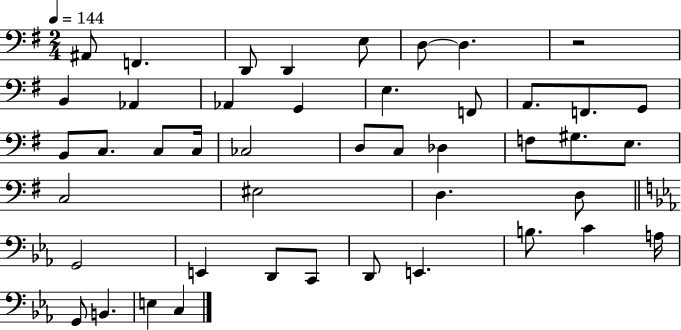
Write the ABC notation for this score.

X:1
T:
M:2/4
L:1/8
Q:1/4=144
K:G clef=bass
^A,, =F,,3 | D,, D,,2 E, | D,- D,3 | z4 |
B,,2 _A,,2 | _A,,2 G,,2 | E,3 =F,, | A,,3/2 =F,,3/2 G,, |
B,, C,3/2 C, C,/2 | _C,4 | D, C, _D,2 | =F, ^G,3/2 E,3/2 |
C,4 | ^E,4 | D,3 D, ||
K:Eb clef=bass
G,,4 | =E,,2 D,, C,, | D,, =E,,3 | =B,3/2 C2 =A,/2 |
G,, =B,,3 | =E,2 C,2 |]